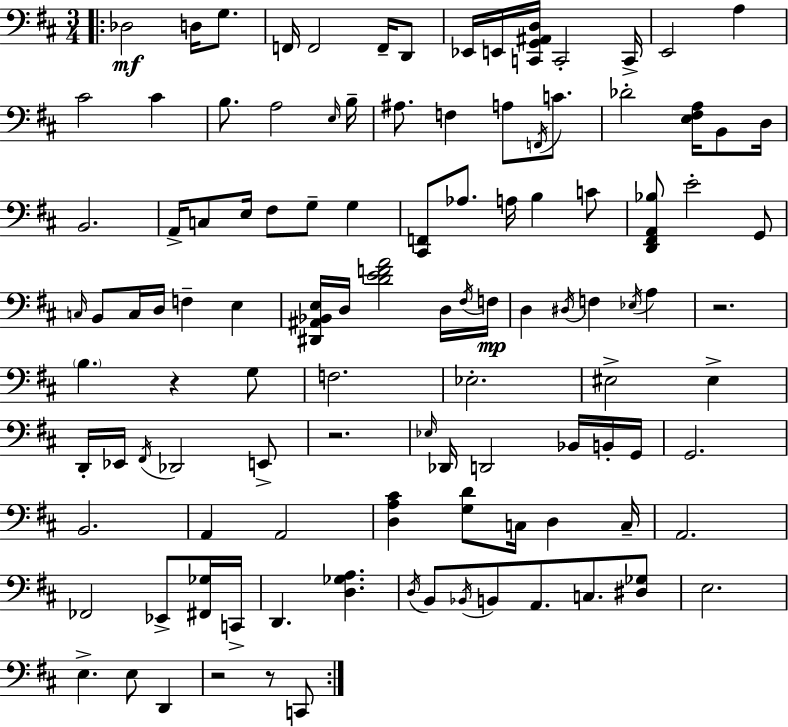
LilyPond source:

{
  \clef bass
  \numericTimeSignature
  \time 3/4
  \key d \major
  \repeat volta 2 { \bar ".|:" des2\mf d16 g8. | f,16 f,2 f,16-- d,8 | ees,16 e,16 <c, g, ais, d>16 c,2-. c,16-> | e,2 a4 | \break cis'2 cis'4 | b8. a2 \grace { e16 } b16-- | ais8. f4 a8 \acciaccatura { f,16 } c'8. | des'2-. <e fis a>16 b,8 d16 | \break b,2. | a,16-> c8 e16 fis8 g8-- g4 | <cis, f,>8 aes8. a16 b4 c'8 | <d, fis, a, bes>8 e'2-. g,8 | \break \grace { c16 } b,8 c16 d16 f4-- e4 | <dis, ais, bes, e>16 d16 <d' e' f' a'>2 d16 \acciaccatura { fis16 } f16\mp | d4 \acciaccatura { dis16 } f4 \acciaccatura { ees16 } a4 | r2. | \break \parenthesize b4. r4 g8 | f2. | ees2.-. | eis2-> eis4-> | \break d,16-. ees,16 \acciaccatura { fis,16 } des,2 e,8-> | r2. | \grace { ees16 } des,16 d,2 bes,16 b,16-. g,16 | g,2. | \break b,2. | a,4 a,2 | <d a cis'>4 <g d'>8 c16 d4 c16-- | a,2. | \break fes,2 ees,8-> <fis, ges>16 c,16-> | d,4. <d ges a>4. | \acciaccatura { d16 } b,8 \acciaccatura { bes,16 } b,8 a,8. c8. <dis ges>8 | e2. | \break e4.-> e8 d,4 | r2 r8 c,8 | }
}